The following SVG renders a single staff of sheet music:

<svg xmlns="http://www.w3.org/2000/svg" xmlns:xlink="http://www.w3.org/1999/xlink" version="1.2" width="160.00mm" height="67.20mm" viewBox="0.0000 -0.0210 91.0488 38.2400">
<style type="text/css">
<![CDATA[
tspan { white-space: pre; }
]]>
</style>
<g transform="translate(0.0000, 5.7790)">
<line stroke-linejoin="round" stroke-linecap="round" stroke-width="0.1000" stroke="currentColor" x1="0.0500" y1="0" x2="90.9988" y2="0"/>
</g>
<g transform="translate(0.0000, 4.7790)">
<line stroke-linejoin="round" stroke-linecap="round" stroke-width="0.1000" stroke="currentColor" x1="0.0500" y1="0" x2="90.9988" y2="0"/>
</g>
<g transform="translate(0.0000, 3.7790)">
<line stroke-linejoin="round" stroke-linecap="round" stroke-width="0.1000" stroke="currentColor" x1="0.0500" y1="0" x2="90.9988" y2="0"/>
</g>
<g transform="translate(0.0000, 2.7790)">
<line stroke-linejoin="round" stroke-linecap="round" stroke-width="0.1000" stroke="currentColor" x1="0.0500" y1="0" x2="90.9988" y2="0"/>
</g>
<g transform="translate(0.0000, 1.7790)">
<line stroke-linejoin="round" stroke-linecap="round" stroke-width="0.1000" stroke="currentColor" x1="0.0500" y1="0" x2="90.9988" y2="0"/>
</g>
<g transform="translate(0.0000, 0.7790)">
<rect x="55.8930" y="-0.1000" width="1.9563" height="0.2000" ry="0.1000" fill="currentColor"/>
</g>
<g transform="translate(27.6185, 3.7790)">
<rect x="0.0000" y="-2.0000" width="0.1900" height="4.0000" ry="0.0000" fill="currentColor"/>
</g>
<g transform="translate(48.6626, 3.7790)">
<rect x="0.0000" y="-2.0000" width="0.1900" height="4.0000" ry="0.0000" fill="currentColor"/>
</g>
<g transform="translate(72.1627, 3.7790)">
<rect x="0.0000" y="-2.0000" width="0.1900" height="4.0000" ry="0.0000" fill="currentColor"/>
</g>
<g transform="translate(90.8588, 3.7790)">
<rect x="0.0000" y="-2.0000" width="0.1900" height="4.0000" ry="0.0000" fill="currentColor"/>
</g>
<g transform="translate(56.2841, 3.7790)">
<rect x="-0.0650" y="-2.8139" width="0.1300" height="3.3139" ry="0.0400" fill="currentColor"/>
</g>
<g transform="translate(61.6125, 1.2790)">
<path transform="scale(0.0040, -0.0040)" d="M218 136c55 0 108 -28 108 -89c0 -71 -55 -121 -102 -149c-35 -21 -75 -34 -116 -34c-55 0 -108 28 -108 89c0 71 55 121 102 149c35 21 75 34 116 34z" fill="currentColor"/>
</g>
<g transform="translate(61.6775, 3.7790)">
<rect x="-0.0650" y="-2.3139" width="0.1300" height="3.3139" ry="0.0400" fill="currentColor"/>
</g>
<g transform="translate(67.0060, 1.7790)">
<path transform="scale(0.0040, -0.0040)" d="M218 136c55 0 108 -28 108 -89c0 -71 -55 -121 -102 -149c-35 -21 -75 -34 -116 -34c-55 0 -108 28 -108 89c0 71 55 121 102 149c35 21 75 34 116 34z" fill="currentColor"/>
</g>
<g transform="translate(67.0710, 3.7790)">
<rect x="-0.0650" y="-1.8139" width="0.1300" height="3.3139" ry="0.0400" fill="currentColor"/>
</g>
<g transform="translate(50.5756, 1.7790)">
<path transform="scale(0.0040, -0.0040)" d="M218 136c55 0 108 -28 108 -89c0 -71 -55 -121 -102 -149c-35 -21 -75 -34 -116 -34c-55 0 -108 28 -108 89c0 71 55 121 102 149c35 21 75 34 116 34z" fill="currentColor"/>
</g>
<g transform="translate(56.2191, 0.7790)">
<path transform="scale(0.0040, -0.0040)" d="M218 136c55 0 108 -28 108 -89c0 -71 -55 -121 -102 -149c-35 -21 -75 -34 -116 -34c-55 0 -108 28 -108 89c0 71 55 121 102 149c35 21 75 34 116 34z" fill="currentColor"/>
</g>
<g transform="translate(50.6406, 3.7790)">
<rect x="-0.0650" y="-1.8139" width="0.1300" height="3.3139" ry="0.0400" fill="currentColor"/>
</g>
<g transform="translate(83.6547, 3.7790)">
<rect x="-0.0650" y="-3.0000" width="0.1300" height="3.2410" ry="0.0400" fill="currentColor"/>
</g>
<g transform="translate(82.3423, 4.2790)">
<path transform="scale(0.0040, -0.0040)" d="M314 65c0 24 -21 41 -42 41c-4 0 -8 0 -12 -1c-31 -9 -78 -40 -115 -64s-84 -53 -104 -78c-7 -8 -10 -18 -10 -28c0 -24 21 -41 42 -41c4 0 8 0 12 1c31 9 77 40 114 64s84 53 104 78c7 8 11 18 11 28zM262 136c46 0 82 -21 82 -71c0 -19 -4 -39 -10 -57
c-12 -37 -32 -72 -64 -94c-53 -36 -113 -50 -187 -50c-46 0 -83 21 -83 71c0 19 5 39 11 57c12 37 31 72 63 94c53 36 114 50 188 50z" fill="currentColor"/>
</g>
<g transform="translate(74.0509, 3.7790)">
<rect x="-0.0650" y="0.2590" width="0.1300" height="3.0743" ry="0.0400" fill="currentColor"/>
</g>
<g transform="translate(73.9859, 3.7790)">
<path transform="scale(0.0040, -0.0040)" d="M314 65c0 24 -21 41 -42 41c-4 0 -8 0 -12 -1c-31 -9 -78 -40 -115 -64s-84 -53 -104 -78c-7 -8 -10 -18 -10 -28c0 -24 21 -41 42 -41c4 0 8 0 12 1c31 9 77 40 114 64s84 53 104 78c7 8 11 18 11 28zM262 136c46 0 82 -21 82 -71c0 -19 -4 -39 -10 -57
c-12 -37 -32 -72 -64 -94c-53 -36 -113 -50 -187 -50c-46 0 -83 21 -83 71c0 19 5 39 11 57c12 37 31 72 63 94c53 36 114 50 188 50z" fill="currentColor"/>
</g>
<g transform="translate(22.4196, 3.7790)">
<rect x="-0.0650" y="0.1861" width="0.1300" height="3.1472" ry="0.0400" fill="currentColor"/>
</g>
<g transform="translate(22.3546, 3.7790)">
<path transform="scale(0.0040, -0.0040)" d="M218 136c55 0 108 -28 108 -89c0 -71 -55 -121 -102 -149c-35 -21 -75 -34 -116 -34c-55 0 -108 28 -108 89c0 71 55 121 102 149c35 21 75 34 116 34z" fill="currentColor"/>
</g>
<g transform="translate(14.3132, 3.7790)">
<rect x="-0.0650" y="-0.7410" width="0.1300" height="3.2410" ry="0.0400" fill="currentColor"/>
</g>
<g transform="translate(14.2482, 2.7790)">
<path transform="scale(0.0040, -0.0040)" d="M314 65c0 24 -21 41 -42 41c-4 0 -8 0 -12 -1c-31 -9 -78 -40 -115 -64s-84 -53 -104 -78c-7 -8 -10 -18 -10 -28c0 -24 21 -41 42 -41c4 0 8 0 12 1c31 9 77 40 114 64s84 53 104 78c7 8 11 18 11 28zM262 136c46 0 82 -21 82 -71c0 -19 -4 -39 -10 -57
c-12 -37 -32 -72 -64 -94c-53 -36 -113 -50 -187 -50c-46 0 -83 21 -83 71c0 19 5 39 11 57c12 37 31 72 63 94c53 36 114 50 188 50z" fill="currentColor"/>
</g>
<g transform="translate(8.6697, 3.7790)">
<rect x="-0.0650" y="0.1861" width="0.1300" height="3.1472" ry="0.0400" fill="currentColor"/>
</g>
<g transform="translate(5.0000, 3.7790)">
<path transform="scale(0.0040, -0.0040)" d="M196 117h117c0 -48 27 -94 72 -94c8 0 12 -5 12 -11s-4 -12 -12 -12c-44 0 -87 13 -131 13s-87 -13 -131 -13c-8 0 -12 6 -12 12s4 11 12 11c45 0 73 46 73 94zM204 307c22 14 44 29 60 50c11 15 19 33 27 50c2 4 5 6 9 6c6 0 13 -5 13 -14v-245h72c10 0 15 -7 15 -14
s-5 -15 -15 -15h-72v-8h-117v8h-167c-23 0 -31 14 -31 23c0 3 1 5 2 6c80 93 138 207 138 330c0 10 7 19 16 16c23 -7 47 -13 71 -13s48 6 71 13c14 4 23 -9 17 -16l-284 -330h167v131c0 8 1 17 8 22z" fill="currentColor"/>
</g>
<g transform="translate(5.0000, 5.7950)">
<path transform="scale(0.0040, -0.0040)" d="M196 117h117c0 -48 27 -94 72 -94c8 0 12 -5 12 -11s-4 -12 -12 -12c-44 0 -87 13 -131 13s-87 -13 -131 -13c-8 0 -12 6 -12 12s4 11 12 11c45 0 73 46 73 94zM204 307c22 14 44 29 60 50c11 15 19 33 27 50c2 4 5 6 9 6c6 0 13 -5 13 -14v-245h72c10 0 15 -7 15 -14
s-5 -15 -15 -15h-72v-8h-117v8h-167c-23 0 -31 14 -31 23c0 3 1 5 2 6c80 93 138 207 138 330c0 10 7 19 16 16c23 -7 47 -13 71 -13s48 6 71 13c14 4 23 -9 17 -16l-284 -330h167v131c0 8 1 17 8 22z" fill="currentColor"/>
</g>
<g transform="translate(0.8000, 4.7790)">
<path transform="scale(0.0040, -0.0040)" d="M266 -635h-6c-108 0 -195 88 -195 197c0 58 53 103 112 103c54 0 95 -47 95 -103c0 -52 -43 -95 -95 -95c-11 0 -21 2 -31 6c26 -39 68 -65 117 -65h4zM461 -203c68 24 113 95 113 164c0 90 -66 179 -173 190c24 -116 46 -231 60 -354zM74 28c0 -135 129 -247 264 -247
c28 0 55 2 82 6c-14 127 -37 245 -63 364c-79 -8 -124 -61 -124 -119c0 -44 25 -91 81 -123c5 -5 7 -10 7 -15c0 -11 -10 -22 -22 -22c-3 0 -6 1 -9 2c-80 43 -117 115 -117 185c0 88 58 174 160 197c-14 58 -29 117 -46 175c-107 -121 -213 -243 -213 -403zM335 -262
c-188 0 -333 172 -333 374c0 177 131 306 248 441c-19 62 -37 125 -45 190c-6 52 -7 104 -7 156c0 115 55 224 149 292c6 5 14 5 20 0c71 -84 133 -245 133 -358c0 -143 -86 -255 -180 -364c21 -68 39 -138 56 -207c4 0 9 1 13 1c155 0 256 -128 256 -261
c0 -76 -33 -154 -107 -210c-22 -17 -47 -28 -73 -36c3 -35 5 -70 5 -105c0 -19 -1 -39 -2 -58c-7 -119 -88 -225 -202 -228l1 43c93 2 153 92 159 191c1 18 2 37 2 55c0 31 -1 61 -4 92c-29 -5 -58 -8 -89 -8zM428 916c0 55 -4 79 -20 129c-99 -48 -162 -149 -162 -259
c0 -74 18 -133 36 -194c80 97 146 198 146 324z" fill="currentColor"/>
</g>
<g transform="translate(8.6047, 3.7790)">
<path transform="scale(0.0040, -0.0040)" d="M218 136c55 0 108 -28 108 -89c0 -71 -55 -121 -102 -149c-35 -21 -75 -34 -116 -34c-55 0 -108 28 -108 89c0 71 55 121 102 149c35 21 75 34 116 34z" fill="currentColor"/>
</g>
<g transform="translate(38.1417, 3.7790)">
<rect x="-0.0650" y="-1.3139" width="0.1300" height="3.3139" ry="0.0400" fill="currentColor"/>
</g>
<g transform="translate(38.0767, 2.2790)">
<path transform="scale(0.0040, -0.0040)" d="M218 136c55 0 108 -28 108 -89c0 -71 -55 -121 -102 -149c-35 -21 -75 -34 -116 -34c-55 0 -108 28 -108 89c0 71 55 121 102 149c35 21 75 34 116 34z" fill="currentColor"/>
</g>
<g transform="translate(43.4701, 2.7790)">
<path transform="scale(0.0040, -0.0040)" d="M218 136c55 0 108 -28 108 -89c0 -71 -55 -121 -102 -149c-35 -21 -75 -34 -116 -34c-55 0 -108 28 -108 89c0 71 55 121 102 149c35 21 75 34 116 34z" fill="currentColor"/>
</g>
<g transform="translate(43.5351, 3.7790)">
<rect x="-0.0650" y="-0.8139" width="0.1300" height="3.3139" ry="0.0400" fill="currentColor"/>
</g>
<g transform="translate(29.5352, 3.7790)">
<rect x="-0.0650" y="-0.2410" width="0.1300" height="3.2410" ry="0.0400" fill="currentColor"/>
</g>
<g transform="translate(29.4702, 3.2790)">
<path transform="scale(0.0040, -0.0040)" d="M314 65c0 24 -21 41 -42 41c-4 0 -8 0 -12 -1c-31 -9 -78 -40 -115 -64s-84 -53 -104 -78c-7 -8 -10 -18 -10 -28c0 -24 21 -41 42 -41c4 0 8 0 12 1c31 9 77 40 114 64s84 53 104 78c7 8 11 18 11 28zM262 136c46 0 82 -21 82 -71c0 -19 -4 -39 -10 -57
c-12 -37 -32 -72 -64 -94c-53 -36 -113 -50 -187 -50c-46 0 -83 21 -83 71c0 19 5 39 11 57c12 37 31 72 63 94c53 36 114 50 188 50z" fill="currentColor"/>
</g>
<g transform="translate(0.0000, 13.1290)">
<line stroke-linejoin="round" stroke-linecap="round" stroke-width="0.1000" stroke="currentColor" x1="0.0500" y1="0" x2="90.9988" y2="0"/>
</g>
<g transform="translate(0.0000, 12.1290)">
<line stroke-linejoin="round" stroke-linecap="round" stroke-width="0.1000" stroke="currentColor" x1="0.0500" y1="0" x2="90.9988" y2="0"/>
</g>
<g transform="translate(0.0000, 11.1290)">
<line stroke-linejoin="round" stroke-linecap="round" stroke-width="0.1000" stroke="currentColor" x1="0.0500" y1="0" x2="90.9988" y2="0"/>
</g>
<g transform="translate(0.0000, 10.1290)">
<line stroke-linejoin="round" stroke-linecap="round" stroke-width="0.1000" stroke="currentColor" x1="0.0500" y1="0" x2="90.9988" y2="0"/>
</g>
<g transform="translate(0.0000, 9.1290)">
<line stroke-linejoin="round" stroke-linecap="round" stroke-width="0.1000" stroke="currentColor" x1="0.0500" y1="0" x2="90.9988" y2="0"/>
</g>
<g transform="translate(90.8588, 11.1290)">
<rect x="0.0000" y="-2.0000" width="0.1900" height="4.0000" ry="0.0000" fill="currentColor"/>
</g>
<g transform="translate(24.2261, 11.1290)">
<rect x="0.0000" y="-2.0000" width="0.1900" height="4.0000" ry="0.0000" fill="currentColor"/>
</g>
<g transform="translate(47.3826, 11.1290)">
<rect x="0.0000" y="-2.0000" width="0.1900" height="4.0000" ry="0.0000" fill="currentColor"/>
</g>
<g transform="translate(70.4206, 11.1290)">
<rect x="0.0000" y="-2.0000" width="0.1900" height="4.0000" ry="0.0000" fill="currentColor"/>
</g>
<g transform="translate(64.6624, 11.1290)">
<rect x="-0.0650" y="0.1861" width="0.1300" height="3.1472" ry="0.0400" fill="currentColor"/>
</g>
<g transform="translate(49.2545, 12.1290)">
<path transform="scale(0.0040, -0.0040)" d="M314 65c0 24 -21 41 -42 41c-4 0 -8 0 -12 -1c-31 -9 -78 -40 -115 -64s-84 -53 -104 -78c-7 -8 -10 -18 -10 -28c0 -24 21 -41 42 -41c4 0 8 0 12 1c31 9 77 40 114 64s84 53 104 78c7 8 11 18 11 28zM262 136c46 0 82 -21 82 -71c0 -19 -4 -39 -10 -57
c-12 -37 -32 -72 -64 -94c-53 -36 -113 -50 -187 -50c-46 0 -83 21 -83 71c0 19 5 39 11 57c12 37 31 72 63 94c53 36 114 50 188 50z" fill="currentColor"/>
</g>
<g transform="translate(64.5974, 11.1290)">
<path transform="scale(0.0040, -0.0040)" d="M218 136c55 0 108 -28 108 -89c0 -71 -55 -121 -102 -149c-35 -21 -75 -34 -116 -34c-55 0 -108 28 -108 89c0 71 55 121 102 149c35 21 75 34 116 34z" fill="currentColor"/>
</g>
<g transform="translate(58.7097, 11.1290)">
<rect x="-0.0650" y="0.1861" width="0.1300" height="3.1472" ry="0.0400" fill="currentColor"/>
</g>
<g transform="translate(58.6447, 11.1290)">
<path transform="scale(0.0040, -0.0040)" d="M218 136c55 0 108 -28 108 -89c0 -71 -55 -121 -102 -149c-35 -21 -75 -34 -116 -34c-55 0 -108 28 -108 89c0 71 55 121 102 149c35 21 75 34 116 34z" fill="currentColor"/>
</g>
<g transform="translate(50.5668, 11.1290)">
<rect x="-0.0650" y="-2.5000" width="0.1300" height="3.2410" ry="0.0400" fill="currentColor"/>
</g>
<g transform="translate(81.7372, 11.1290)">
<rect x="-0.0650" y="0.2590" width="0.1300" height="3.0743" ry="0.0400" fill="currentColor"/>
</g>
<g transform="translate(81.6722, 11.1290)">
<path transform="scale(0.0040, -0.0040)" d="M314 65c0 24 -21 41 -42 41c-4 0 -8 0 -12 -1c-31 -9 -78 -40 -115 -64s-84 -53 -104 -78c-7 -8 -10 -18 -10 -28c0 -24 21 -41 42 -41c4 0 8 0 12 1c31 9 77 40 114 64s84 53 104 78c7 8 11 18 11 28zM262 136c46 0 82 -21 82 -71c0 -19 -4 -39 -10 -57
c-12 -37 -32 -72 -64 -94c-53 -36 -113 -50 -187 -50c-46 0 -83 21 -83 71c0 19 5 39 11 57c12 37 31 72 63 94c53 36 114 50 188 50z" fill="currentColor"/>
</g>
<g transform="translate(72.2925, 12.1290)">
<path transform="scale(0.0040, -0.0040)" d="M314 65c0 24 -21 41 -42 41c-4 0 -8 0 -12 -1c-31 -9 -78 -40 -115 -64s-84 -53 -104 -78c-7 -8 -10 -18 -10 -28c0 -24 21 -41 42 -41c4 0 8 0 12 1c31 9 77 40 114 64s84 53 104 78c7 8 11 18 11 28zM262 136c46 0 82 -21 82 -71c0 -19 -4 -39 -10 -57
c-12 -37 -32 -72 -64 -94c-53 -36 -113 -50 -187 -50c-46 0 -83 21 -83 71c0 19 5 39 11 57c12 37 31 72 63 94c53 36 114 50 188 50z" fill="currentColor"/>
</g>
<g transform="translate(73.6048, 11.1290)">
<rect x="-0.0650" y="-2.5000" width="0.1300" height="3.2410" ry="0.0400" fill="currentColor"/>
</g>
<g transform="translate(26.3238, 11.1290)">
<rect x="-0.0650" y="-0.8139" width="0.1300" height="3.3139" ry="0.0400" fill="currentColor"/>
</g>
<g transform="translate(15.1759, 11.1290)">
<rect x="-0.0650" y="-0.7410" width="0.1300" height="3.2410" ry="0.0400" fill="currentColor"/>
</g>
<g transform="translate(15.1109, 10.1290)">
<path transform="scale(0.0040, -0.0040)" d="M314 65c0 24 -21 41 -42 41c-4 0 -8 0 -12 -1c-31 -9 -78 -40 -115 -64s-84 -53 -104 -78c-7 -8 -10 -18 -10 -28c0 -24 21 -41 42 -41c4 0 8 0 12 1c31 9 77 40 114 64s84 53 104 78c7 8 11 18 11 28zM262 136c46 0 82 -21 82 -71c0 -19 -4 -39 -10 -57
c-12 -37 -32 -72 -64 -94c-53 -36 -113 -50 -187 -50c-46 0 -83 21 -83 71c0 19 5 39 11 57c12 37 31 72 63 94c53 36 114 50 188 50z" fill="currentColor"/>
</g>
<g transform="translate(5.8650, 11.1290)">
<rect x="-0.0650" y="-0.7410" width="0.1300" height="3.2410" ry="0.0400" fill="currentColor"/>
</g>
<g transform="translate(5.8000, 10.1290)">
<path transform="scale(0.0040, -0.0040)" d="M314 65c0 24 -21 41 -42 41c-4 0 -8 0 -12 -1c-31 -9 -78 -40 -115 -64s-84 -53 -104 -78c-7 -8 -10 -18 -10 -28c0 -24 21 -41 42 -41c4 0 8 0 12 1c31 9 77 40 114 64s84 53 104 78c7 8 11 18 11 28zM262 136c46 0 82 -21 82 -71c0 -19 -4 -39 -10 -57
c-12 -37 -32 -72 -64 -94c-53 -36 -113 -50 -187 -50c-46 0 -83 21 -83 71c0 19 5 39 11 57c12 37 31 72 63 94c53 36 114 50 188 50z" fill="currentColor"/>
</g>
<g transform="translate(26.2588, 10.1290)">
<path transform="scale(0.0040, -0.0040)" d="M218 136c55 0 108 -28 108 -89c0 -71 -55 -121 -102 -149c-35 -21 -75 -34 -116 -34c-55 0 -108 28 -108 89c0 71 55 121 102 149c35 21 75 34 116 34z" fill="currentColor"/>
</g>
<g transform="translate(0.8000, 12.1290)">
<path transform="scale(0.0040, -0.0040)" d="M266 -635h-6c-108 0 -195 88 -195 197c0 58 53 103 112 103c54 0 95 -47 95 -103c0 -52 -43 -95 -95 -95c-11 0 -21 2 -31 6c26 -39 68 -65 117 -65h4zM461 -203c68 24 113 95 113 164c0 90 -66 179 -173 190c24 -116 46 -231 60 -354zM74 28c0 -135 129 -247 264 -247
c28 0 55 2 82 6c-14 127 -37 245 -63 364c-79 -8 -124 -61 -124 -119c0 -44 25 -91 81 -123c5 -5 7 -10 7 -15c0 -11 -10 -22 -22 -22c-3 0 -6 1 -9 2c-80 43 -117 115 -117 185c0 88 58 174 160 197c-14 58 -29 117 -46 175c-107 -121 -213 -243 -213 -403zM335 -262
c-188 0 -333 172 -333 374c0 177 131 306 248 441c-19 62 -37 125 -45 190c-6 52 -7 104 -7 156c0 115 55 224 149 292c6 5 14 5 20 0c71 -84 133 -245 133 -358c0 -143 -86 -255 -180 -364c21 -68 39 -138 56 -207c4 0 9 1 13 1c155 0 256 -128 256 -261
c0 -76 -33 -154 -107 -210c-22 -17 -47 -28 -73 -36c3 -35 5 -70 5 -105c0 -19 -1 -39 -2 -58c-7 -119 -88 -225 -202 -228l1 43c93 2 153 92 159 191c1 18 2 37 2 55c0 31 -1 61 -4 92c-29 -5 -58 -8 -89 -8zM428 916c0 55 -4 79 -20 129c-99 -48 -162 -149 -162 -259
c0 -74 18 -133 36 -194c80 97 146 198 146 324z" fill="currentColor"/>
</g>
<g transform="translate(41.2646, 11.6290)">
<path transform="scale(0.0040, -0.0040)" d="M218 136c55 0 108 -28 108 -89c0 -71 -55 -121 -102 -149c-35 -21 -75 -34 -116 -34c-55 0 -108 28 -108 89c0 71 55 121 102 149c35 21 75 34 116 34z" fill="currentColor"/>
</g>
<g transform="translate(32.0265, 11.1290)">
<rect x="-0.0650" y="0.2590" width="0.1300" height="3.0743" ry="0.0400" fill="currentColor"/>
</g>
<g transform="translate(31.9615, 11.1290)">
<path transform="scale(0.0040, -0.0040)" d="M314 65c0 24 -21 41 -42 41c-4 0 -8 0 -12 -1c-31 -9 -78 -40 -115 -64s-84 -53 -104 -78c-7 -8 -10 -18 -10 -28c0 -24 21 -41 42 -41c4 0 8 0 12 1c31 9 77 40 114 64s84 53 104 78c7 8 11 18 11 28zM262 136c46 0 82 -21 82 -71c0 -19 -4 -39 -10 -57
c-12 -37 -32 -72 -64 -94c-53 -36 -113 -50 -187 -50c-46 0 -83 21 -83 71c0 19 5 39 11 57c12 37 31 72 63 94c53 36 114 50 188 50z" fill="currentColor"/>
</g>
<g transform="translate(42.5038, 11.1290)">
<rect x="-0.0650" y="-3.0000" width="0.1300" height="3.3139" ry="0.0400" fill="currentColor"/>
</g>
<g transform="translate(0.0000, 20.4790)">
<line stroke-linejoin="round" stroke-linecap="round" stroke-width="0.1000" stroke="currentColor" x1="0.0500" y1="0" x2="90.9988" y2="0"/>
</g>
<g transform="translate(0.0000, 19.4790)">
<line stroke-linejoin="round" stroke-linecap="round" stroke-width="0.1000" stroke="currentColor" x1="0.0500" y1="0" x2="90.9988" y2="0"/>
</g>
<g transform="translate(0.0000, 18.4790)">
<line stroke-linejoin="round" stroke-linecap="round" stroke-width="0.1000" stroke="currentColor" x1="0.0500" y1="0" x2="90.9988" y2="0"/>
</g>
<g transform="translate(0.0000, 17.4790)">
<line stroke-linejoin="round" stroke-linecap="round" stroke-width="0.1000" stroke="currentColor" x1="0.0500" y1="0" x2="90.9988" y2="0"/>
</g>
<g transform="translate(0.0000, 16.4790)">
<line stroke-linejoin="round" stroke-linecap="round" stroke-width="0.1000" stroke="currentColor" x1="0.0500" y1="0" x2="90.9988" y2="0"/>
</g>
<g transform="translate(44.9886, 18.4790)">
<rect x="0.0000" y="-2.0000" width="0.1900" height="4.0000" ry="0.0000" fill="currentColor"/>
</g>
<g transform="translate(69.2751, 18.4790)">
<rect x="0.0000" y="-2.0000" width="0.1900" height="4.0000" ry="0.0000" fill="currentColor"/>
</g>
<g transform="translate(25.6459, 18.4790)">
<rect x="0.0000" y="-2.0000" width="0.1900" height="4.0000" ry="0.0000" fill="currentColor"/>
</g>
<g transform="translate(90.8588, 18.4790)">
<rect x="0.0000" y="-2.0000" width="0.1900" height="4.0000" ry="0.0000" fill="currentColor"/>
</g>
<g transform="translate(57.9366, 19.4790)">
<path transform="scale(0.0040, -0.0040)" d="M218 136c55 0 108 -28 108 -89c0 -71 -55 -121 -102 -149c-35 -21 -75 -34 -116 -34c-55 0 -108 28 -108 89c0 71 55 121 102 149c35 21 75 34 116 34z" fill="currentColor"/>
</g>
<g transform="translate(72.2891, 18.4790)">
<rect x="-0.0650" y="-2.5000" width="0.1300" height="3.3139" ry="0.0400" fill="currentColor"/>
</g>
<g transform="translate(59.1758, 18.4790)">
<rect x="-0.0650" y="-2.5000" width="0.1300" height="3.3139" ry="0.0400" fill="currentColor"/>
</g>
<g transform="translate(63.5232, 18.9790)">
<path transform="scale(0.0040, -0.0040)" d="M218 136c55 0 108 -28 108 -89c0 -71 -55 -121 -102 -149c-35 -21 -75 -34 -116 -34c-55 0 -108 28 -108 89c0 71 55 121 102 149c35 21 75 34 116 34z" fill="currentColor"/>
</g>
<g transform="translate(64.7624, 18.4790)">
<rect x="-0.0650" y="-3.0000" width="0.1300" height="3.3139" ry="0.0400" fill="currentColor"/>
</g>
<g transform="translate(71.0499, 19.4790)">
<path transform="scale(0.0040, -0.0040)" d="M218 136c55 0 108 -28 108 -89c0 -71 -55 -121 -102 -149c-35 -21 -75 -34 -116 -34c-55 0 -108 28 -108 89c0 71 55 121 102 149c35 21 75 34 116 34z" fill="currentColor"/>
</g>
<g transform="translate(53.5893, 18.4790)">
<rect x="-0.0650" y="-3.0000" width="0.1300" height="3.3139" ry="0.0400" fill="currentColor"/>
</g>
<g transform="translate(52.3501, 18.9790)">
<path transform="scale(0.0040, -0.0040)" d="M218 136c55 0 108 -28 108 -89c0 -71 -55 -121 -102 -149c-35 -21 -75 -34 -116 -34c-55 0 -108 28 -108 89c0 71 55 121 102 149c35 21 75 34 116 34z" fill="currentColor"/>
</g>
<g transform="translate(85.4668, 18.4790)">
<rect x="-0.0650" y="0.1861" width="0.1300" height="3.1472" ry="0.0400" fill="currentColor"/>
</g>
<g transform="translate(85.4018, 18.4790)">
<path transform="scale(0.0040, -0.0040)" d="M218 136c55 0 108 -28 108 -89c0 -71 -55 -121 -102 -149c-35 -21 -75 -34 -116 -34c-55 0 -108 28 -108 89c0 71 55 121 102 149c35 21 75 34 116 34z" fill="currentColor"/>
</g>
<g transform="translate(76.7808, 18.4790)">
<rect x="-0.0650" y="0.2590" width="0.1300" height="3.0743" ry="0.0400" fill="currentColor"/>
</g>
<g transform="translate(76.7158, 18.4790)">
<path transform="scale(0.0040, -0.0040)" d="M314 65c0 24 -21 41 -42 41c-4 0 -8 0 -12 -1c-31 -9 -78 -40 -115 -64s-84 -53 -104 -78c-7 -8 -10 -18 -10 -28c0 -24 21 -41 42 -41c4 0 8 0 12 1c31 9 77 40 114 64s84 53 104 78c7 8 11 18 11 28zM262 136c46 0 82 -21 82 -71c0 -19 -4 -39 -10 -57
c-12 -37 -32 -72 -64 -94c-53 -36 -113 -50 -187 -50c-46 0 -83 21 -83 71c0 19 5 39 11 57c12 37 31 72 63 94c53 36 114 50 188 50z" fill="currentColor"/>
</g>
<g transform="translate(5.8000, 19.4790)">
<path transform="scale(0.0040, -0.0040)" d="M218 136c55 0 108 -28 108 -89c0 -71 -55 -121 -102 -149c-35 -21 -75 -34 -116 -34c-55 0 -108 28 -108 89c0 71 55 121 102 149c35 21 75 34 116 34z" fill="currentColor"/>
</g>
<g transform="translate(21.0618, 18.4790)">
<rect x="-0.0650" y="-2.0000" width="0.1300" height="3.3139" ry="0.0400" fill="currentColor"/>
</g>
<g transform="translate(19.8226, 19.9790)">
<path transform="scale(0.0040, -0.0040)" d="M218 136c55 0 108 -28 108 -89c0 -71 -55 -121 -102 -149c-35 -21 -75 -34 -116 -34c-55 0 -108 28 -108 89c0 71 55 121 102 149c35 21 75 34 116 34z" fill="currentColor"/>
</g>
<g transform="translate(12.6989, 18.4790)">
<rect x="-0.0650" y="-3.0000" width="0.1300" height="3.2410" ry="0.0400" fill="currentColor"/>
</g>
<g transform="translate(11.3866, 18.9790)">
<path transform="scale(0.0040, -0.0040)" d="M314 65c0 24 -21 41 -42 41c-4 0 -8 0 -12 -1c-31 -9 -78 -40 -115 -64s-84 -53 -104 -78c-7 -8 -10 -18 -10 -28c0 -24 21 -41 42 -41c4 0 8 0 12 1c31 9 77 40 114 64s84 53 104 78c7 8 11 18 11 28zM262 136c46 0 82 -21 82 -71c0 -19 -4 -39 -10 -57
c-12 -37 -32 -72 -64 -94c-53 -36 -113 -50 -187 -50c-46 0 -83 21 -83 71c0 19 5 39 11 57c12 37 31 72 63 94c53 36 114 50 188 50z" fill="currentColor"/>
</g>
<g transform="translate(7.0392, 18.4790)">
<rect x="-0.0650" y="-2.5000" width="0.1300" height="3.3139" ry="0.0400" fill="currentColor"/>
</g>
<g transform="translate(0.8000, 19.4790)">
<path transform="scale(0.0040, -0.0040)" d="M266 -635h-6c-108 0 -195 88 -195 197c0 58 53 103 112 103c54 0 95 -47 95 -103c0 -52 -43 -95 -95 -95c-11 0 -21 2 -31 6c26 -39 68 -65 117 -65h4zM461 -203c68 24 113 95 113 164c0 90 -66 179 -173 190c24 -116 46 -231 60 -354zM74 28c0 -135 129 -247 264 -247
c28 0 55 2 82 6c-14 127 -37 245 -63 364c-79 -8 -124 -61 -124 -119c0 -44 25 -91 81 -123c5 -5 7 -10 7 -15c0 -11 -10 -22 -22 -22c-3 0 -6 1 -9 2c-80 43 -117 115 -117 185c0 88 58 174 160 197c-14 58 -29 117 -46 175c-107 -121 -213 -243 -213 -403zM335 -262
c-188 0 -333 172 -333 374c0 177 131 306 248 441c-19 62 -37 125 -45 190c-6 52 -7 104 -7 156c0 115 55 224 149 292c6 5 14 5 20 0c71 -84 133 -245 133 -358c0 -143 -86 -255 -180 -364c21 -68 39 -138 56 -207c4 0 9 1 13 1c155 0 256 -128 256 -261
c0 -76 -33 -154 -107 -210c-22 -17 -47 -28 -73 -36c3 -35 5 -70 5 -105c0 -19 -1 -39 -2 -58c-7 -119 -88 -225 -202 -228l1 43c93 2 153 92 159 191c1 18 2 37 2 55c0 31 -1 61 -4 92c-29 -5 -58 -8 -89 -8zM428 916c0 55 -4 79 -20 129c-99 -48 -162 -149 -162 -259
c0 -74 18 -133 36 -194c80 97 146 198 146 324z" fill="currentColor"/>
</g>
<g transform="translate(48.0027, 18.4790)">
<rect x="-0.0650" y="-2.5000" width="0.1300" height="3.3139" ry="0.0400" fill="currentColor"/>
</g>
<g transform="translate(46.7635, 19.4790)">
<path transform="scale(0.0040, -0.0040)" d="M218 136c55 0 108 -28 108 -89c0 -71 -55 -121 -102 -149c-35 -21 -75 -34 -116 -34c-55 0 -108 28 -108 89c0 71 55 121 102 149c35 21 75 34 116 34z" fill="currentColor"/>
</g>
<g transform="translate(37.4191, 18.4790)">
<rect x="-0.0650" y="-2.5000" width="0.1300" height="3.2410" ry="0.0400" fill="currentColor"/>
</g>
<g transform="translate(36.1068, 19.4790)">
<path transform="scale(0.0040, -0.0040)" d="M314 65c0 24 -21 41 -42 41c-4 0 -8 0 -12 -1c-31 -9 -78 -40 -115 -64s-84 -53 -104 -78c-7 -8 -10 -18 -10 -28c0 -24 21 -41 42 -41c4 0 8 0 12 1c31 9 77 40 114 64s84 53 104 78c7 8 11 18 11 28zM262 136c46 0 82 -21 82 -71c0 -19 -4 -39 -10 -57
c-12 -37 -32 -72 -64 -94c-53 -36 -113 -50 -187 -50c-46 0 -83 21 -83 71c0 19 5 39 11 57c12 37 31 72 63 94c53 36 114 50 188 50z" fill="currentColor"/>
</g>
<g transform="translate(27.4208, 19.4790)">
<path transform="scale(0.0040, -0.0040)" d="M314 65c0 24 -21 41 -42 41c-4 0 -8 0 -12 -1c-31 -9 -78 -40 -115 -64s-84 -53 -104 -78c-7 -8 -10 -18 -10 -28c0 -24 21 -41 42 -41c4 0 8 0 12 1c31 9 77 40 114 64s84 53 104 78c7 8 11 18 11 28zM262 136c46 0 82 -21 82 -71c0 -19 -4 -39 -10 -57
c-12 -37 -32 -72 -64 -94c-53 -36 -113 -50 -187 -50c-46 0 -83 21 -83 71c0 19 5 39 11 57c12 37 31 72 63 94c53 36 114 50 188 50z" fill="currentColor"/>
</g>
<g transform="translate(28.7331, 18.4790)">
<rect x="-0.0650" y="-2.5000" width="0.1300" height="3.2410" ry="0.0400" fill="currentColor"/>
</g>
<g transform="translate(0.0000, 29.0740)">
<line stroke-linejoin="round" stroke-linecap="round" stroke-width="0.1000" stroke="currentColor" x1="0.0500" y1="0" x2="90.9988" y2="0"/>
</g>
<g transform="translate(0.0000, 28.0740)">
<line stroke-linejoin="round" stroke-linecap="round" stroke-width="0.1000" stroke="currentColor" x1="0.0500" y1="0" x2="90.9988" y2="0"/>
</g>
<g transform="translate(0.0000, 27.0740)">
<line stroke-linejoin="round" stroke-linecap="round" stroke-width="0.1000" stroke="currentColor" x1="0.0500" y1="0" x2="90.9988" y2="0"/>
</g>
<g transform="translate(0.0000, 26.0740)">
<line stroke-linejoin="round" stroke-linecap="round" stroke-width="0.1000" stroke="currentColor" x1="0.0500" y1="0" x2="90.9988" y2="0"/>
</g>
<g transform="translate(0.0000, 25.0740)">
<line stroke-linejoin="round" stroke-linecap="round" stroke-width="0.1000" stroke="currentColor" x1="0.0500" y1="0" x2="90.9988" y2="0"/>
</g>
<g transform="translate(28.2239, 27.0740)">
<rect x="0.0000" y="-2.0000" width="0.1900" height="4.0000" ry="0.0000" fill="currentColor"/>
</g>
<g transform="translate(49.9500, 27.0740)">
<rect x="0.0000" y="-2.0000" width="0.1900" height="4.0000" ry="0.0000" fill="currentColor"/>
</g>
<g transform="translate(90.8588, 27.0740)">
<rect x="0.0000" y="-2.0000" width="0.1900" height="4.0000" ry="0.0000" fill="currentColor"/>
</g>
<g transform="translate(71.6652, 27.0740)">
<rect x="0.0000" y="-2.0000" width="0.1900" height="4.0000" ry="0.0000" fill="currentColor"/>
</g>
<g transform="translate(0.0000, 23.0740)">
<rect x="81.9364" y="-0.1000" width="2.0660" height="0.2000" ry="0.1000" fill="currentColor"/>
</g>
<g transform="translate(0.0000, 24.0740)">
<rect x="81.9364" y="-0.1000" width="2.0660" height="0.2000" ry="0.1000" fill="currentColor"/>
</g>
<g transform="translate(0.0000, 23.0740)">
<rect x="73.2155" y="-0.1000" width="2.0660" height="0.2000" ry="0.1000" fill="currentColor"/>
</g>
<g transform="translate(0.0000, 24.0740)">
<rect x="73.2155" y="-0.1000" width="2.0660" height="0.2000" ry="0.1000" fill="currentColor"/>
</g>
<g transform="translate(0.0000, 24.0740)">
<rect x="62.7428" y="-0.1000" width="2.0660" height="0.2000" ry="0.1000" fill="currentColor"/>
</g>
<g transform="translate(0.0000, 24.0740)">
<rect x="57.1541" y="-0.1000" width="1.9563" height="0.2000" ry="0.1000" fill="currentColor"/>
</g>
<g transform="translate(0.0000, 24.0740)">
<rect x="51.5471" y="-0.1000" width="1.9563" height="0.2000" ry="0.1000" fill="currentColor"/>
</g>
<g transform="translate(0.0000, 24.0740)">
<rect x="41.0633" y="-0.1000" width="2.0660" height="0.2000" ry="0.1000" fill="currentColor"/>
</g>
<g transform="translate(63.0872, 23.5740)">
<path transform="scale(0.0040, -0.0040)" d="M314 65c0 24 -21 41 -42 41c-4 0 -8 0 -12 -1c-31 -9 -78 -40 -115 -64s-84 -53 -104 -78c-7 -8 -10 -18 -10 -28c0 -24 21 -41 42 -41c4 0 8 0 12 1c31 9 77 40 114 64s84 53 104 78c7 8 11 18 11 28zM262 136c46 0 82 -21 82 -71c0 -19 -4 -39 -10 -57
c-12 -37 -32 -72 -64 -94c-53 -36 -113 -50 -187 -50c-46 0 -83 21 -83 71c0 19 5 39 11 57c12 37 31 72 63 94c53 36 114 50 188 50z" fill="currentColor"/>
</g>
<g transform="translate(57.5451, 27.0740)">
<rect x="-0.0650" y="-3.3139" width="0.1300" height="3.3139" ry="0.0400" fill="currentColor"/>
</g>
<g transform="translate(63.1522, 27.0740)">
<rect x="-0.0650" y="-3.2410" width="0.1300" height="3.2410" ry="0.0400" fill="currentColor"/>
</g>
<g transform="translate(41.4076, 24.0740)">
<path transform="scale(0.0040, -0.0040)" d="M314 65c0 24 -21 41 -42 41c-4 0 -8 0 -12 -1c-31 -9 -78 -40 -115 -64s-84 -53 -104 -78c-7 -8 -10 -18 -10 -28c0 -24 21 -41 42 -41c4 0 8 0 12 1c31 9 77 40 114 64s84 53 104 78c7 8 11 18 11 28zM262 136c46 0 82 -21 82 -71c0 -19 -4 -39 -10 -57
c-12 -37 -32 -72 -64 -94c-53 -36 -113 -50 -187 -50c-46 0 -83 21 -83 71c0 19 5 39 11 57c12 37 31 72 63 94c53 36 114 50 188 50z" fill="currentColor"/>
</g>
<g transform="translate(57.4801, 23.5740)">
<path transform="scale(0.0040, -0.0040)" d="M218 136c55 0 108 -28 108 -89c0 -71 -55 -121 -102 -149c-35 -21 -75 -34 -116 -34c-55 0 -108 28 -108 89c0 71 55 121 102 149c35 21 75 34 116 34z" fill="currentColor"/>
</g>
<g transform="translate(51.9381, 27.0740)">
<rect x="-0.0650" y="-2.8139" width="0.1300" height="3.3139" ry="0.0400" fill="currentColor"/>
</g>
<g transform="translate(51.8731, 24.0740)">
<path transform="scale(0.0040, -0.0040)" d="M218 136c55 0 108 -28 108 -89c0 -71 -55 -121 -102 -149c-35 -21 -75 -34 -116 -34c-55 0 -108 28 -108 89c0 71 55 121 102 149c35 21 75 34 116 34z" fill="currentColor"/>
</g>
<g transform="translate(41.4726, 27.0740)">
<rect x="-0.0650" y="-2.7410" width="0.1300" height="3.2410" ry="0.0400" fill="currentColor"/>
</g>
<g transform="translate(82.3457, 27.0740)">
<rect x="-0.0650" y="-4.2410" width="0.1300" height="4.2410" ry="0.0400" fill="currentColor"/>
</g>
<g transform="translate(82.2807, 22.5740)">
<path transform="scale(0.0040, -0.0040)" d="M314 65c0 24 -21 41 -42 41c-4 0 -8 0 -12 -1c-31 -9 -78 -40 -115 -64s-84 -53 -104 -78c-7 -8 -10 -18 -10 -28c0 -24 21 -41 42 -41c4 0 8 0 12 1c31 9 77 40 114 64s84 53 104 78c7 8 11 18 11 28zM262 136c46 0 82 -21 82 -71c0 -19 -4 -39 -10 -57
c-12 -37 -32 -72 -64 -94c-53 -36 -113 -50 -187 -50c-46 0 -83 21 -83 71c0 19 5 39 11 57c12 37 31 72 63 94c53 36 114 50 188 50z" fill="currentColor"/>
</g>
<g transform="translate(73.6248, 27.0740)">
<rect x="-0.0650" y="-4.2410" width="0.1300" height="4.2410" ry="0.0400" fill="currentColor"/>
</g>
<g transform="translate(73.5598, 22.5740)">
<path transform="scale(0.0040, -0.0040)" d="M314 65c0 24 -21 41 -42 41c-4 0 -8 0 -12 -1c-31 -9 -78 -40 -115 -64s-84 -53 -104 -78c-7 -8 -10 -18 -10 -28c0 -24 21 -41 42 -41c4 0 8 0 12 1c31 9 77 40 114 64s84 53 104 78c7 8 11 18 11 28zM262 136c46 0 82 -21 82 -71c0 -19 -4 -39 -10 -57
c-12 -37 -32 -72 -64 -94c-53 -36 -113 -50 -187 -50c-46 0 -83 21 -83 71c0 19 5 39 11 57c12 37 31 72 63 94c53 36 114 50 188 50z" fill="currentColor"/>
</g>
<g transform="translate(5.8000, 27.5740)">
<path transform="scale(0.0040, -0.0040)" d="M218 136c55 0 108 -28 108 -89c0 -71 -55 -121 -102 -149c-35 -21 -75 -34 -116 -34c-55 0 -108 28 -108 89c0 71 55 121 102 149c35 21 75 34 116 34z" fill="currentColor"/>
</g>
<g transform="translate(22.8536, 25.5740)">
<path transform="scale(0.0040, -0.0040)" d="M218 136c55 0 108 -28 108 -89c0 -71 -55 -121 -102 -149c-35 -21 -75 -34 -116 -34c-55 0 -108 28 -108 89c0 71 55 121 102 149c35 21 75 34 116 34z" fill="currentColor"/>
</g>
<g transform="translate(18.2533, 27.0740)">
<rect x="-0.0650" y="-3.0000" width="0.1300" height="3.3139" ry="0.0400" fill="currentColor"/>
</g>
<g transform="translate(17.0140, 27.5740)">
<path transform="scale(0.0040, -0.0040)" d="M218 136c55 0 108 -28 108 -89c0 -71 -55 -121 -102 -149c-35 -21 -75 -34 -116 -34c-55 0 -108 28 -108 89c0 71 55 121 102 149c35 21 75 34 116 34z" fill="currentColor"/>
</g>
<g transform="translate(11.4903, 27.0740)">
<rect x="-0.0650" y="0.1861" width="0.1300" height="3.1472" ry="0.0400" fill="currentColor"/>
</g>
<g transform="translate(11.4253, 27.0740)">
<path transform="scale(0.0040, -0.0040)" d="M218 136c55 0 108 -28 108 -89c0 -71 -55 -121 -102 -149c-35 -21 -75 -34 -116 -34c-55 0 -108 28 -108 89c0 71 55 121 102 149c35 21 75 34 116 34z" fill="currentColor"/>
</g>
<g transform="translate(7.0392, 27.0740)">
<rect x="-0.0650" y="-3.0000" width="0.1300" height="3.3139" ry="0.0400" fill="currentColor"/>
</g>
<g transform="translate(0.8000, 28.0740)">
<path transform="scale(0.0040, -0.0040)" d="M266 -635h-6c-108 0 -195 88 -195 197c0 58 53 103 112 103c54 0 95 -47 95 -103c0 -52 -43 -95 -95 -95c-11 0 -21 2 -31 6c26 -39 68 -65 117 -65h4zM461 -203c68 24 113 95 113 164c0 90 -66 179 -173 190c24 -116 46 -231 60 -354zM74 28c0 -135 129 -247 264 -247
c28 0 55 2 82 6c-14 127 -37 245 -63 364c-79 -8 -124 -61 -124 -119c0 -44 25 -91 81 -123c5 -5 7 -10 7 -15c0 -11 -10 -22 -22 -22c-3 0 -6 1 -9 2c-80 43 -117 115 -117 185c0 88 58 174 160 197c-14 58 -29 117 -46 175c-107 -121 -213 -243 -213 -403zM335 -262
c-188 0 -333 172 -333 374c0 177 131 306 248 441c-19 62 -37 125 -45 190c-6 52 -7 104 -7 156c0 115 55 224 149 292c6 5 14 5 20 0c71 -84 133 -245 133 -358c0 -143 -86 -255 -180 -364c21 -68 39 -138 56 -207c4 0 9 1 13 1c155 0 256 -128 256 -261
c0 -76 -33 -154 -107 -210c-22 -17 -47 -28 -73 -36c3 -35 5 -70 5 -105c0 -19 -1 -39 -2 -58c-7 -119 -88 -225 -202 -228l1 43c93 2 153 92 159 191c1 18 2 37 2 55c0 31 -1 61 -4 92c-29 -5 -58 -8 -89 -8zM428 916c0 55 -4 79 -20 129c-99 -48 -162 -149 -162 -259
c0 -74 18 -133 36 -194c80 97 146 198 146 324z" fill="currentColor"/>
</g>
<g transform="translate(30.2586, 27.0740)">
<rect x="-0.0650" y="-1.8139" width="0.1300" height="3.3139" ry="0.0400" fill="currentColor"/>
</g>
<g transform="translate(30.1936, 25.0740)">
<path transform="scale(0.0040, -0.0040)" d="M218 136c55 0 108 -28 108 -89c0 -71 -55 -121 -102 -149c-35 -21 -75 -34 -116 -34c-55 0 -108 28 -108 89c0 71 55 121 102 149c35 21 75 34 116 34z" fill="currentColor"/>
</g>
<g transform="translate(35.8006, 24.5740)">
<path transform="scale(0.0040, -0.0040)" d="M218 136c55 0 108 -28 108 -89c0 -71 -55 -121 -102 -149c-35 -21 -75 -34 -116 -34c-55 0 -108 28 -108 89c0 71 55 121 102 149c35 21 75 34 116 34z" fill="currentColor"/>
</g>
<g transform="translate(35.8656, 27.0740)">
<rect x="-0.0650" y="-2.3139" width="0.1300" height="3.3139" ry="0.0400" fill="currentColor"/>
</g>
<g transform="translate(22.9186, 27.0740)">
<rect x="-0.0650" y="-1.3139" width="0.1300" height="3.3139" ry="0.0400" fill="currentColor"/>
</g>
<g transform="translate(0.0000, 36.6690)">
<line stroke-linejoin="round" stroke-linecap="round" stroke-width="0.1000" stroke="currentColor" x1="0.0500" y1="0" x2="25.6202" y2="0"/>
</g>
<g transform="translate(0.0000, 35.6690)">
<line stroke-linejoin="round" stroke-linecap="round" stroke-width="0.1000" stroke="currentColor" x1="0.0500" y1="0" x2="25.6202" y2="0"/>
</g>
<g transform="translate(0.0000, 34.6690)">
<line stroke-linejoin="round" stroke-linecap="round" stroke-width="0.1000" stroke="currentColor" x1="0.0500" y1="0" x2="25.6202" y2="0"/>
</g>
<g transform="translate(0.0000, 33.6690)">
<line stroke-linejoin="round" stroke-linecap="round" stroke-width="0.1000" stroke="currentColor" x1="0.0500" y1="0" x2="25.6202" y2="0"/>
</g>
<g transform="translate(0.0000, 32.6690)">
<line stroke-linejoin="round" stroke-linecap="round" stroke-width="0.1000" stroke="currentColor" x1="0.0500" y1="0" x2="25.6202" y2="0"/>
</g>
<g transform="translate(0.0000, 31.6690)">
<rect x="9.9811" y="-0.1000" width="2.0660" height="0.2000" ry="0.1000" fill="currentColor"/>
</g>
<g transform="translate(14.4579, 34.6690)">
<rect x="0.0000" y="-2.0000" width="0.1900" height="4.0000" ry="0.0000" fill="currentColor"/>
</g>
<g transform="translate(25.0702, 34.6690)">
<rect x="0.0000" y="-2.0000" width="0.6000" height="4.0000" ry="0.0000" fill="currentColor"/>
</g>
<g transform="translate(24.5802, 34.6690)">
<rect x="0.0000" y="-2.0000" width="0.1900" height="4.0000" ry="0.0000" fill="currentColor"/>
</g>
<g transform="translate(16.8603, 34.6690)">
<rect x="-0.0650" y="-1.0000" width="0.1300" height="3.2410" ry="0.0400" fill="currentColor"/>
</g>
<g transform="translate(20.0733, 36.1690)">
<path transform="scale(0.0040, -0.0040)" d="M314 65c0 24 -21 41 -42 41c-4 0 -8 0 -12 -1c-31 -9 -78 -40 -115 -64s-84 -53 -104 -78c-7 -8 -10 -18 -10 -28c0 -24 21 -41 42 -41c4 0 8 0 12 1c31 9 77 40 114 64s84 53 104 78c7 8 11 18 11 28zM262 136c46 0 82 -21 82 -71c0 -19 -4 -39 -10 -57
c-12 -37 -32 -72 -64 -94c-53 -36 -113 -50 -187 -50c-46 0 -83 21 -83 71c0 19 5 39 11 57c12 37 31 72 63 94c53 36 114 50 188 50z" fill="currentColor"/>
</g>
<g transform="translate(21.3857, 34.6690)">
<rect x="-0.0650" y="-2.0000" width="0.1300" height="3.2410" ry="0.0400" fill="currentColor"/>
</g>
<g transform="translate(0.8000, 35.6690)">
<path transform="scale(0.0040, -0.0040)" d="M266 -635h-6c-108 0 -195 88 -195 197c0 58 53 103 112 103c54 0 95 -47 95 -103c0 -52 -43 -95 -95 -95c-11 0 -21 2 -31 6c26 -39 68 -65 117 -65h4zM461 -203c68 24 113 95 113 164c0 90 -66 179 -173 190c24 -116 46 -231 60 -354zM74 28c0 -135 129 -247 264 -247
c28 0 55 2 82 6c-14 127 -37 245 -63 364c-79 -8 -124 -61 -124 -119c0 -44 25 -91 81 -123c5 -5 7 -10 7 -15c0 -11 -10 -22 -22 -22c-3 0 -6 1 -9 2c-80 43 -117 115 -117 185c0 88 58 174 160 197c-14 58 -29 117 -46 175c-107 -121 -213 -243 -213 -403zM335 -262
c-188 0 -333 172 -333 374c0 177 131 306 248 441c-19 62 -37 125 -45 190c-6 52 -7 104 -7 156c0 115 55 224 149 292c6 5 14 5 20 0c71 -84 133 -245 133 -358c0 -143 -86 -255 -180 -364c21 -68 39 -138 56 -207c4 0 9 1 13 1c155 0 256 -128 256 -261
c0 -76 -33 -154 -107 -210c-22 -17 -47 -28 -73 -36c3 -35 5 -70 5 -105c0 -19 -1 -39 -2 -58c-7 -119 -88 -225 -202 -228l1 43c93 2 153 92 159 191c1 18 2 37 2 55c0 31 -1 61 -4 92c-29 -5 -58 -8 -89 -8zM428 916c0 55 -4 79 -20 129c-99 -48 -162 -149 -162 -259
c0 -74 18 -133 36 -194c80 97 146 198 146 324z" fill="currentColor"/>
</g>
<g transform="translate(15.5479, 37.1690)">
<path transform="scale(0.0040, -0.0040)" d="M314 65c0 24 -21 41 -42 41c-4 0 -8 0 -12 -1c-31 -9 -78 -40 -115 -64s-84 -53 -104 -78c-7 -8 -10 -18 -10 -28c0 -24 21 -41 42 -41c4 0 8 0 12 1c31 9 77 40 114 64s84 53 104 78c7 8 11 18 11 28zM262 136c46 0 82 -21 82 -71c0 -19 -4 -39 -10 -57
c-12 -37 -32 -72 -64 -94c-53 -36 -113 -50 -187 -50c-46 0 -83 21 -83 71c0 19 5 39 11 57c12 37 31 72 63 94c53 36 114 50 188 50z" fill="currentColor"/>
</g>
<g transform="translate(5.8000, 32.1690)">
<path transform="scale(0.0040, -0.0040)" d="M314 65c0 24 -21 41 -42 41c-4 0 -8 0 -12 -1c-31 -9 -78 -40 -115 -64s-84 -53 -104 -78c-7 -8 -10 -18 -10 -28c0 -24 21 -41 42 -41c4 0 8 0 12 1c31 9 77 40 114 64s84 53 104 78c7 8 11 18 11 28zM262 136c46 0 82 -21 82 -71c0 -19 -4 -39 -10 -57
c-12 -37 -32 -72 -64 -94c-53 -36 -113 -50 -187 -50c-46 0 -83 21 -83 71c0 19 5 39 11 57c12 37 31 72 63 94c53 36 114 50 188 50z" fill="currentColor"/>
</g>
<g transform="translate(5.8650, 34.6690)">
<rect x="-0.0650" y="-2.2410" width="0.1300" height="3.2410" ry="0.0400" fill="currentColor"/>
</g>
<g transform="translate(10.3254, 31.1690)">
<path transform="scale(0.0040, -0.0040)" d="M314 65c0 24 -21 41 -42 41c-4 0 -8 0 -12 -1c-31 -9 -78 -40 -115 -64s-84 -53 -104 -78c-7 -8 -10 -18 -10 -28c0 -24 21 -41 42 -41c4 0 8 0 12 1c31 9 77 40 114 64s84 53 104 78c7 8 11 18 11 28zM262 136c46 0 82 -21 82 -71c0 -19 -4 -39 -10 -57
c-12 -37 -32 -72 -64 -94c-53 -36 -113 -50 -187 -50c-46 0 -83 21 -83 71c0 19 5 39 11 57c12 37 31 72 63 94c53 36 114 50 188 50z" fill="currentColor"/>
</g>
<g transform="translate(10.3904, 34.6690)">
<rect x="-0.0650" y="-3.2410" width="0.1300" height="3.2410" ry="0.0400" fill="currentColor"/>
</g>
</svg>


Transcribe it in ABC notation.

X:1
T:
M:4/4
L:1/8
K:C
B2 d4 B2 | c4 e2 d2 | f2 a2 g2 f2 | B4 A4 |
d4 d4 | d2 B4 A2 | G4 B2 B2 | G4 B4 |
G2 A4 F2 | G4 G4 | G2 A2 G2 A2 | G2 B4 B2 |
A2 B2 A2 e2 | f2 g2 a4 | a2 b2 b4 | d'4 d'4 |
g4 b4 | D4 F4 |]